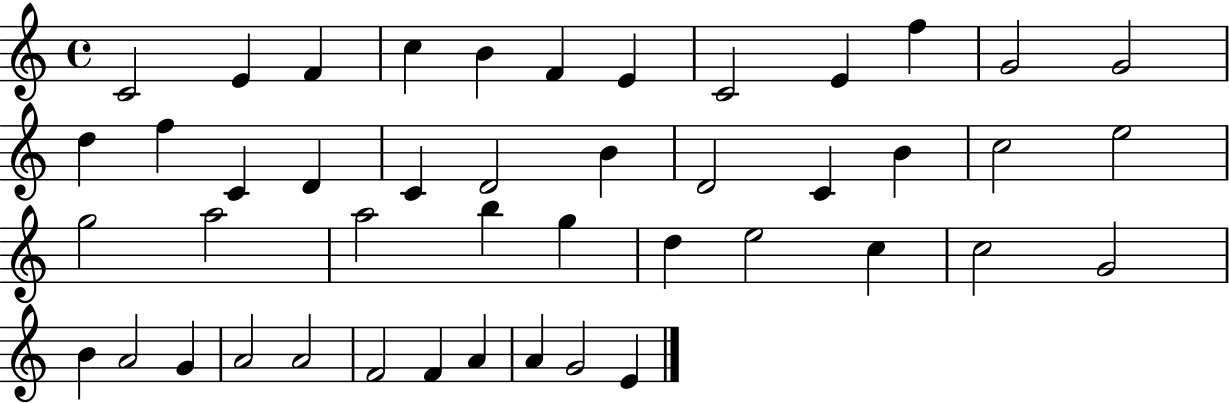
{
  \clef treble
  \time 4/4
  \defaultTimeSignature
  \key c \major
  c'2 e'4 f'4 | c''4 b'4 f'4 e'4 | c'2 e'4 f''4 | g'2 g'2 | \break d''4 f''4 c'4 d'4 | c'4 d'2 b'4 | d'2 c'4 b'4 | c''2 e''2 | \break g''2 a''2 | a''2 b''4 g''4 | d''4 e''2 c''4 | c''2 g'2 | \break b'4 a'2 g'4 | a'2 a'2 | f'2 f'4 a'4 | a'4 g'2 e'4 | \break \bar "|."
}